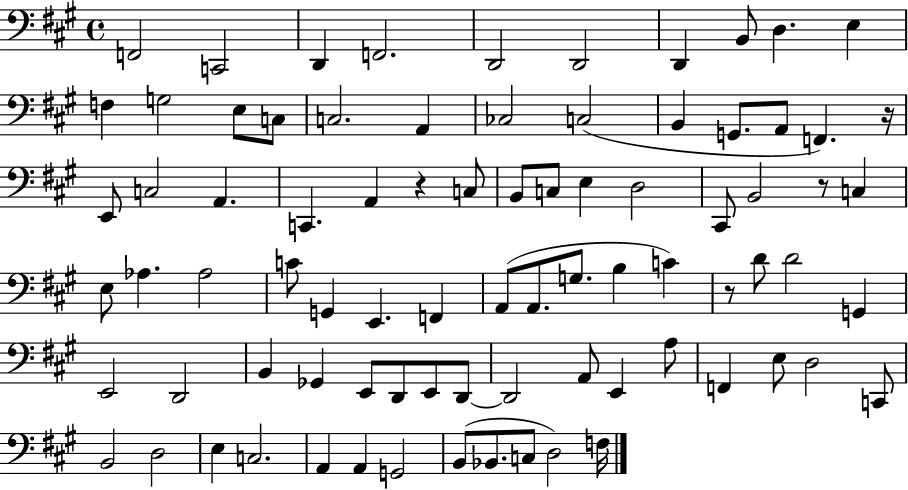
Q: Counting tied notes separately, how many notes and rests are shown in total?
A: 82